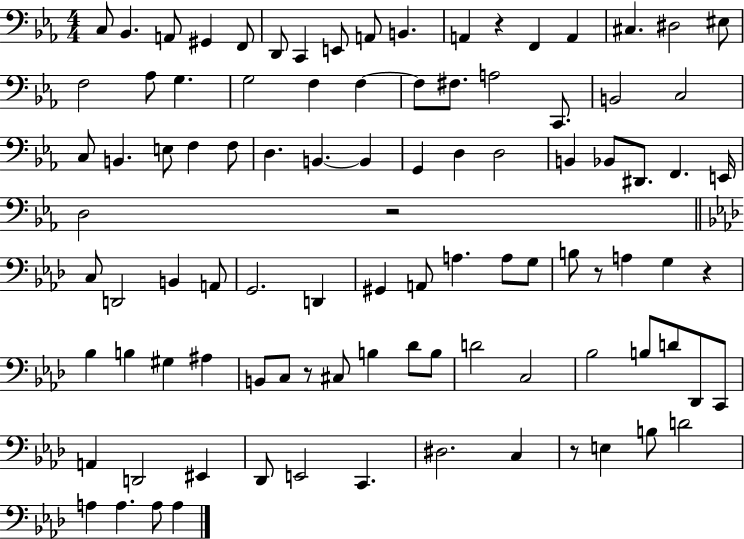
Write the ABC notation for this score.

X:1
T:
M:4/4
L:1/8
K:Eb clef=bass
C, B,,3 =A,, ^G,,2 F,, | D,, C,,2 =E,, =A,, =B,,3 | =A,,2 z2 F,,2 =A,,2 | ^C,3 ^D,4 ^E, |
F,4 A, G,3 | G,4 F,2 F,2- | F, ^F,3/2 =A,4 C,,3/2 | =B,,4 C,4 |
C, =B,,3 =E, F,2 F, | D,3 =B,,3- =B,,2 | G,,2 D,2 D,4 | =B,,2 _B,, ^D,,3/2 F,,3 =E,,/2 |
D,4 z4 ||
K:Fm clef=bass
C, =D,,4 =B,,2 =A,, | G,,6 =D,,2 | ^G,,2 =A,, =A,3 =A, =G, | =B, z =A,2 G,2 z2 |
B,2 =B,2 ^G,2 ^A,2 | =B,, C, z ^C, =B,2 D =B, | =D4 C,4 | B,4 =B, =D _D,, C,, |
=A,,2 =D,,4 ^E,,2 | D,, =E,,4 C,,3 | ^D,6 C,2 | z =E,2 =B, =D4 |
=A,2 =A,3 =A, =A,2 |]